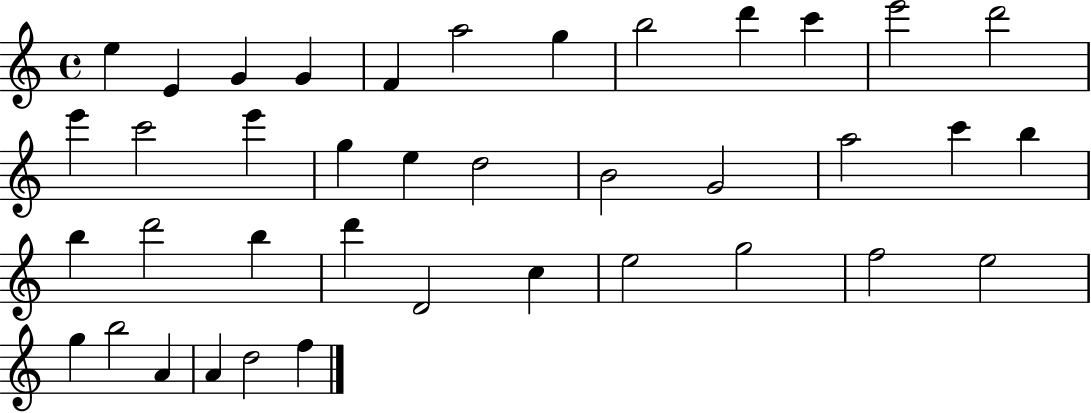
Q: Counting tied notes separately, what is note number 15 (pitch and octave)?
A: E6